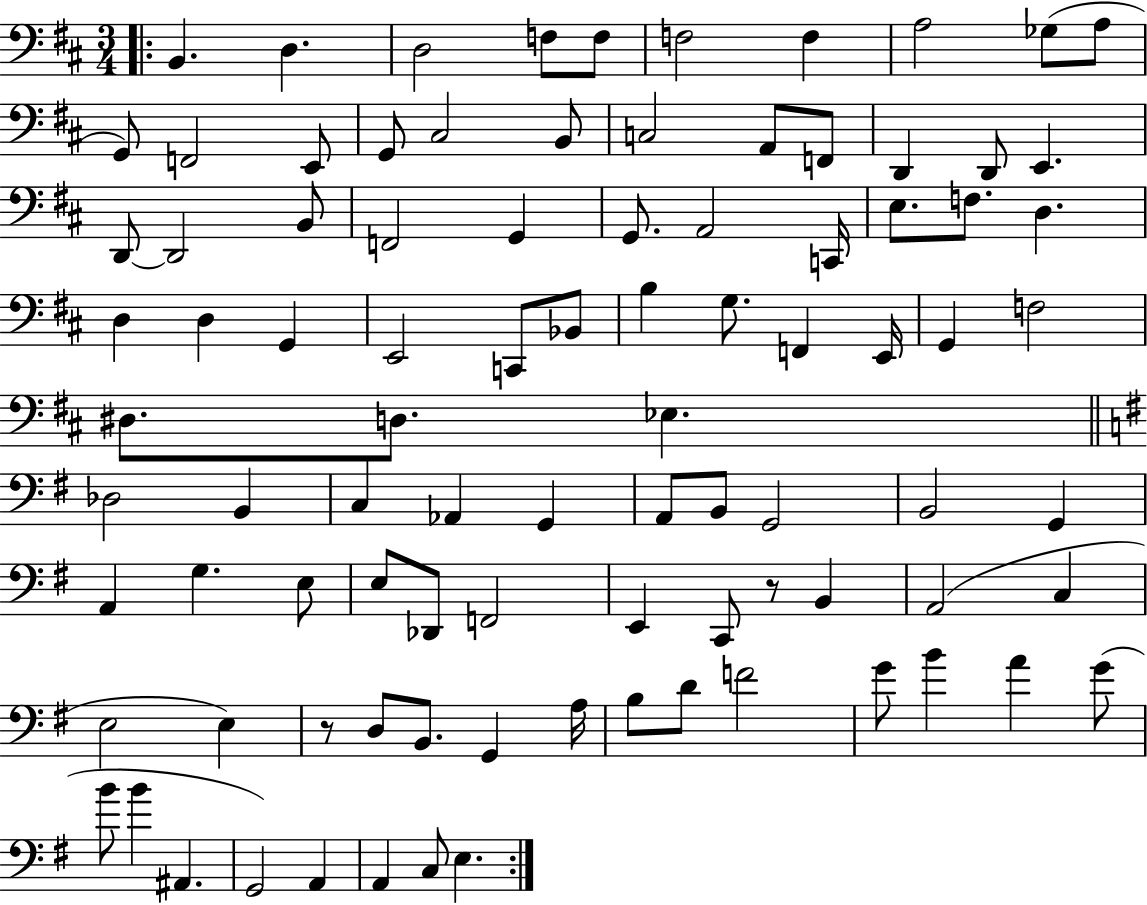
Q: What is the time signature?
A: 3/4